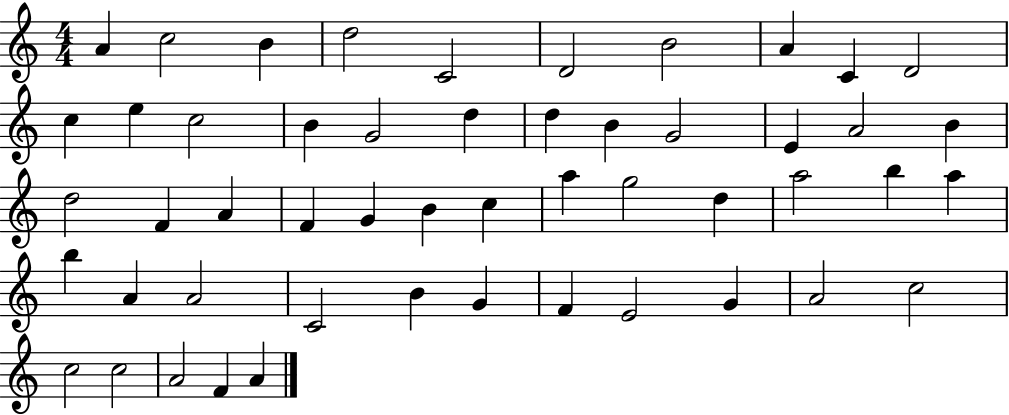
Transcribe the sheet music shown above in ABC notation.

X:1
T:
M:4/4
L:1/8
K:C
A2 c4 B2 | d4 C4 | D4 B4 | A2 C2 D4 |
c2 e2 c4 | B2 G4 d2 | d2 B2 G4 | E2 A4 B2 |
d4 F2 A2 | F2 G2 B2 c2 | a2 g4 d2 | a4 b2 a2 |
b2 A2 A4 | C4 B2 G2 | F2 E4 G2 | A4 c4 |
c4 c4 | A4 F2 A2 |]